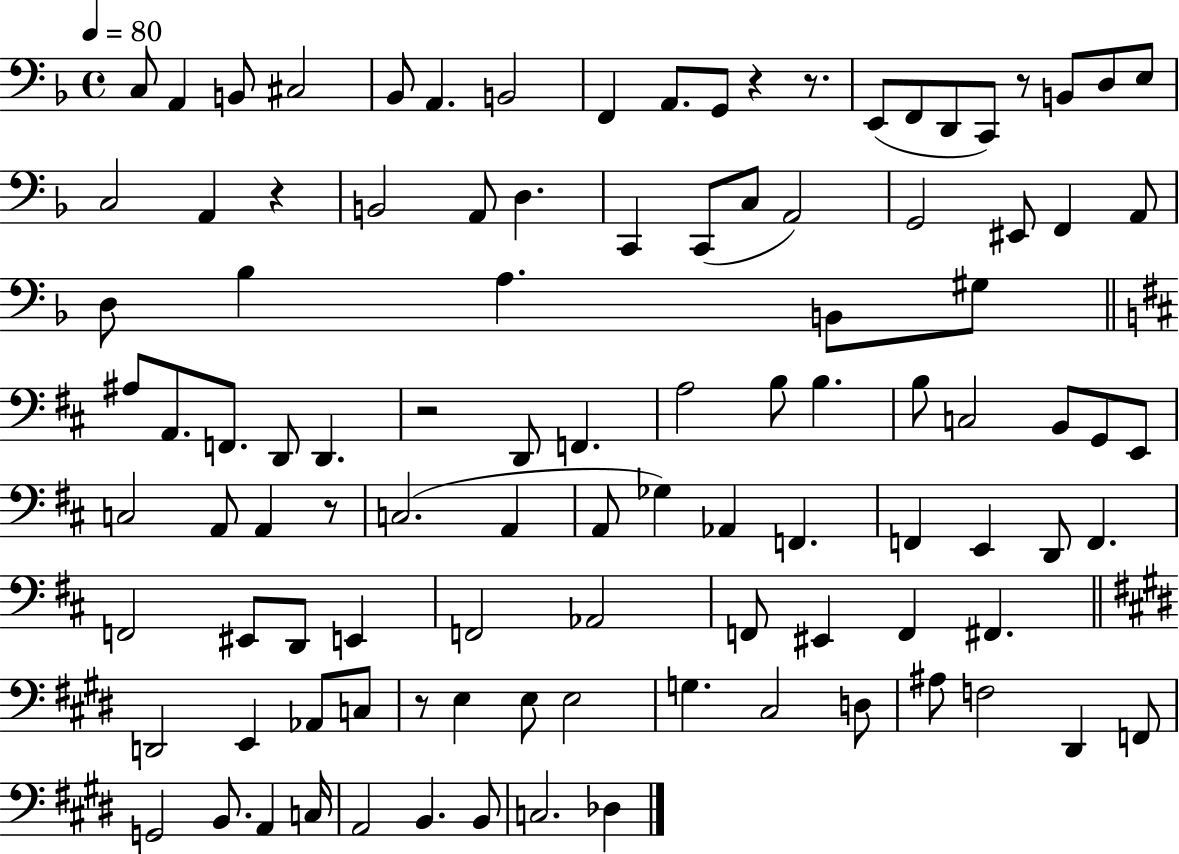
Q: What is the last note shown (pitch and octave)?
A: Db3